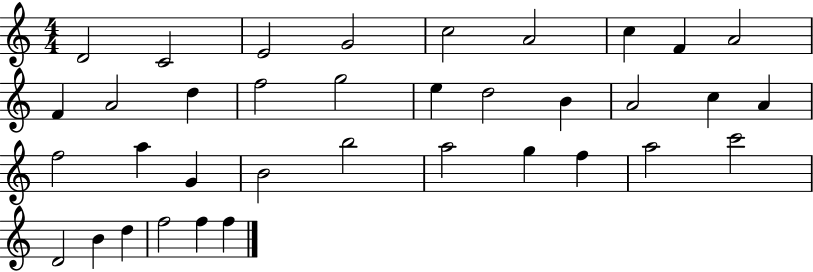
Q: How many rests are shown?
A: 0